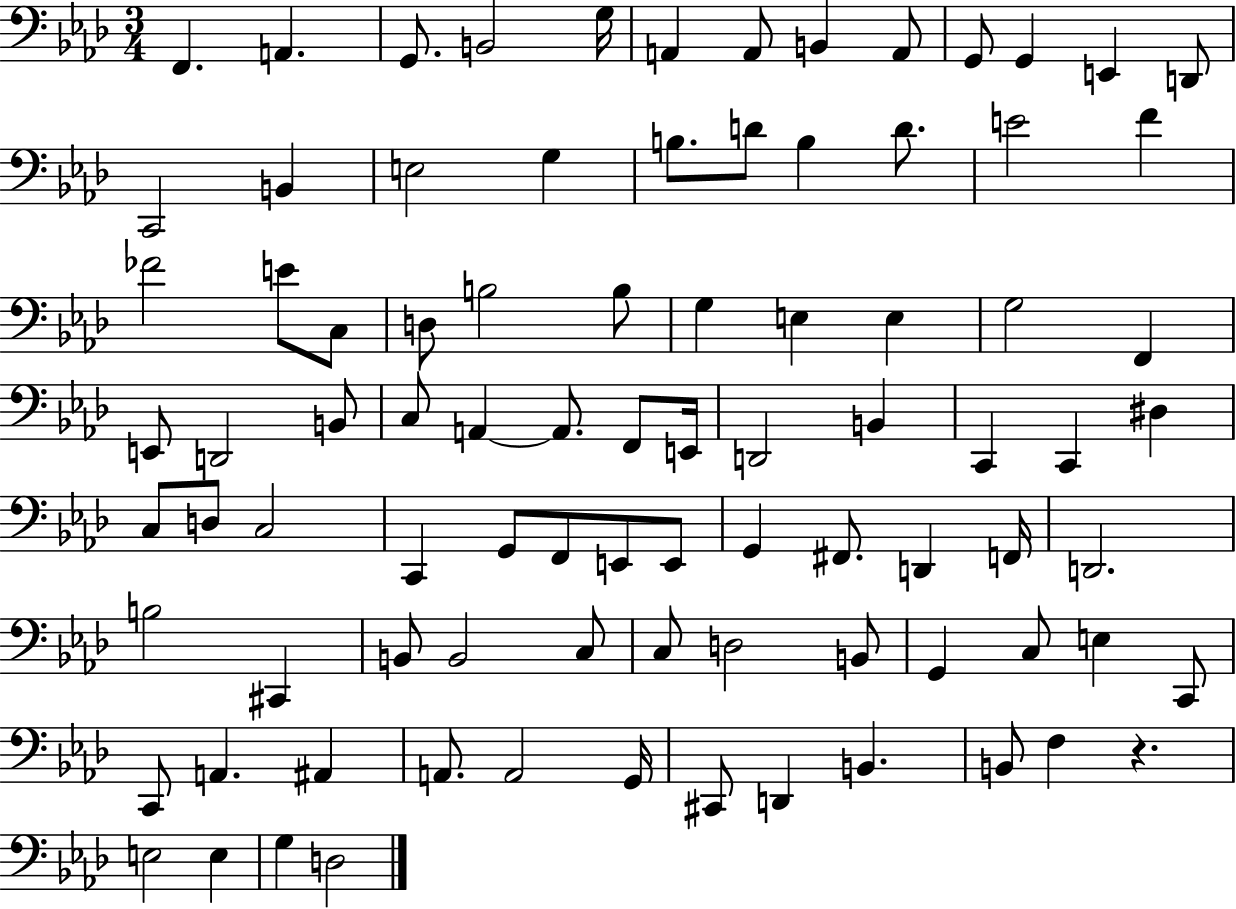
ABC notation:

X:1
T:
M:3/4
L:1/8
K:Ab clef=bass
F,,3 =A,,3 | G,,3/2 =B,,4 G,/2 | =A,,2 =A,, =B,,2 =A,, | G,, G,,2 =E,,2 =D,, |
C,,4 =B,,2 | =E,4 G,2 | =B,3/2 =D =B,2 =D3/2 | =E4 F2 |
_F4 =E C, | =D, =B,4 =B, | G,2 =E,2 =E,2 | G,4 F,,2 |
=E,, =D,,4 =B,, | C, =A,,2- =A,,3/2 F,, =E,,/2 | =D,,4 =B,,2 | C,,2 C,,2 ^D,2 |
C, =D, C,4 | C,,2 G,, F,, =E,, =E,, | G,,2 ^F,,3/2 =D,,2 =F,,/2 | =D,,6 |
=B,4 ^C,,2 | =B,, =B,,4 C, | C, =D,4 =B,, | G,,2 C, =E,2 C,, |
C,, =A,,3 ^A,,2 | =A,,3/2 =A,,4 G,,/2 | ^C,, =D,,2 =B,,3 | =B,, F,2 z3 |
=E,4 =E,2 | G,2 =D,4 |]